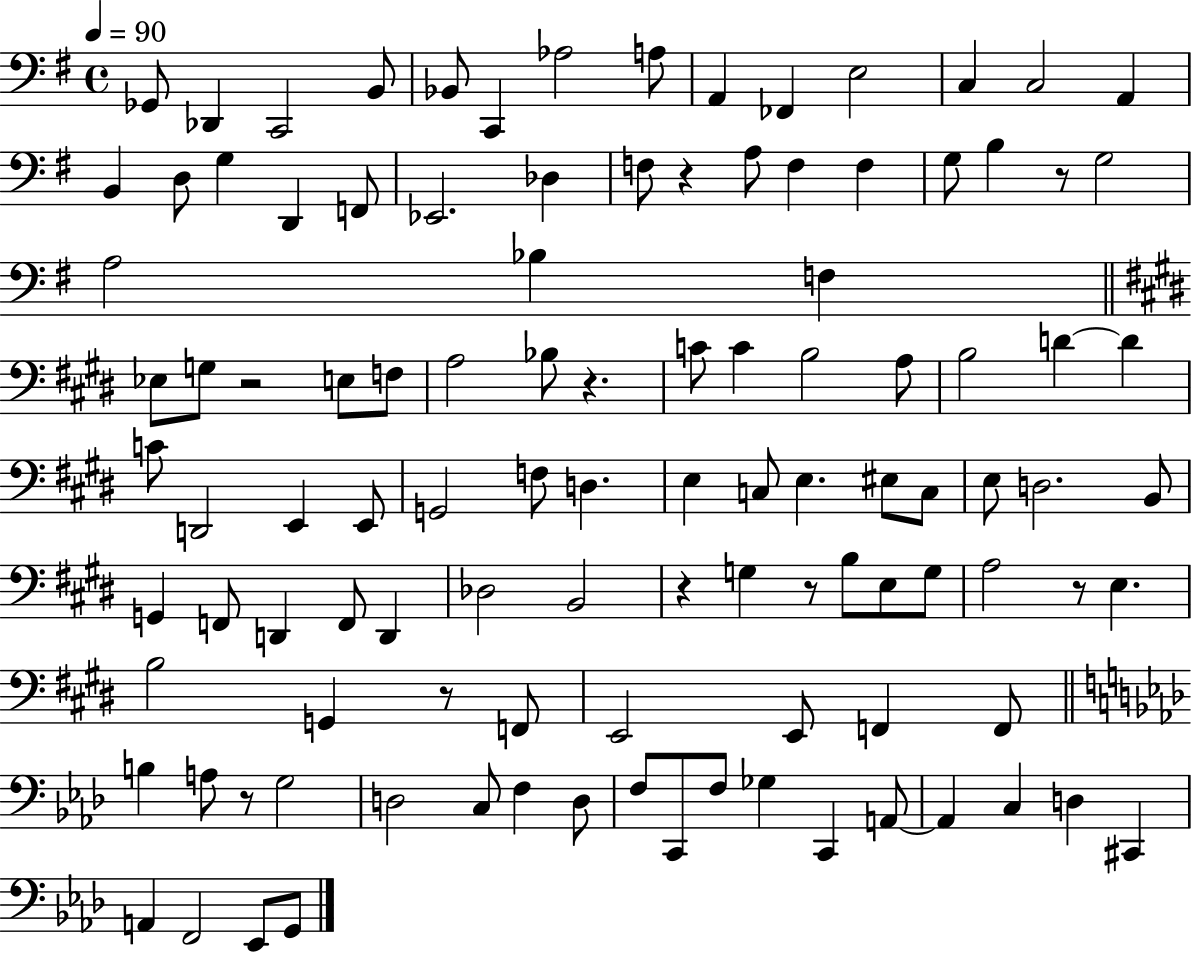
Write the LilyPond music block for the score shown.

{
  \clef bass
  \time 4/4
  \defaultTimeSignature
  \key g \major
  \tempo 4 = 90
  ges,8 des,4 c,2 b,8 | bes,8 c,4 aes2 a8 | a,4 fes,4 e2 | c4 c2 a,4 | \break b,4 d8 g4 d,4 f,8 | ees,2. des4 | f8 r4 a8 f4 f4 | g8 b4 r8 g2 | \break a2 bes4 f4 | \bar "||" \break \key e \major ees8 g8 r2 e8 f8 | a2 bes8 r4. | c'8 c'4 b2 a8 | b2 d'4~ d'4 | \break c'8 d,2 e,4 e,8 | g,2 f8 d4. | e4 c8 e4. eis8 c8 | e8 d2. b,8 | \break g,4 f,8 d,4 f,8 d,4 | des2 b,2 | r4 g4 r8 b8 e8 g8 | a2 r8 e4. | \break b2 g,4 r8 f,8 | e,2 e,8 f,4 f,8 | \bar "||" \break \key aes \major b4 a8 r8 g2 | d2 c8 f4 d8 | f8 c,8 f8 ges4 c,4 a,8~ | a,4 c4 d4 cis,4 | \break a,4 f,2 ees,8 g,8 | \bar "|."
}